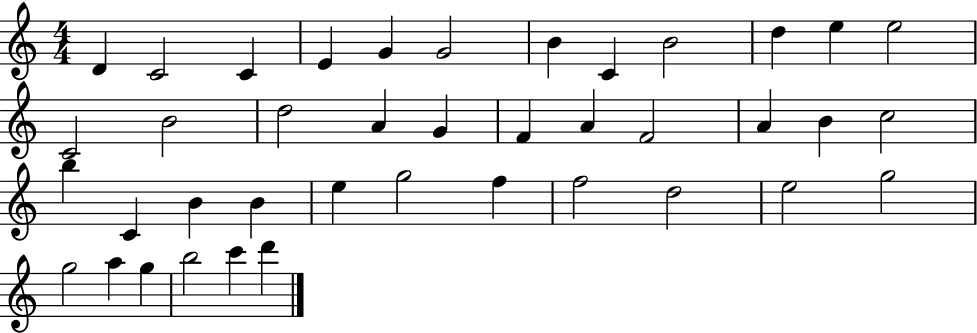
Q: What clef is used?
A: treble